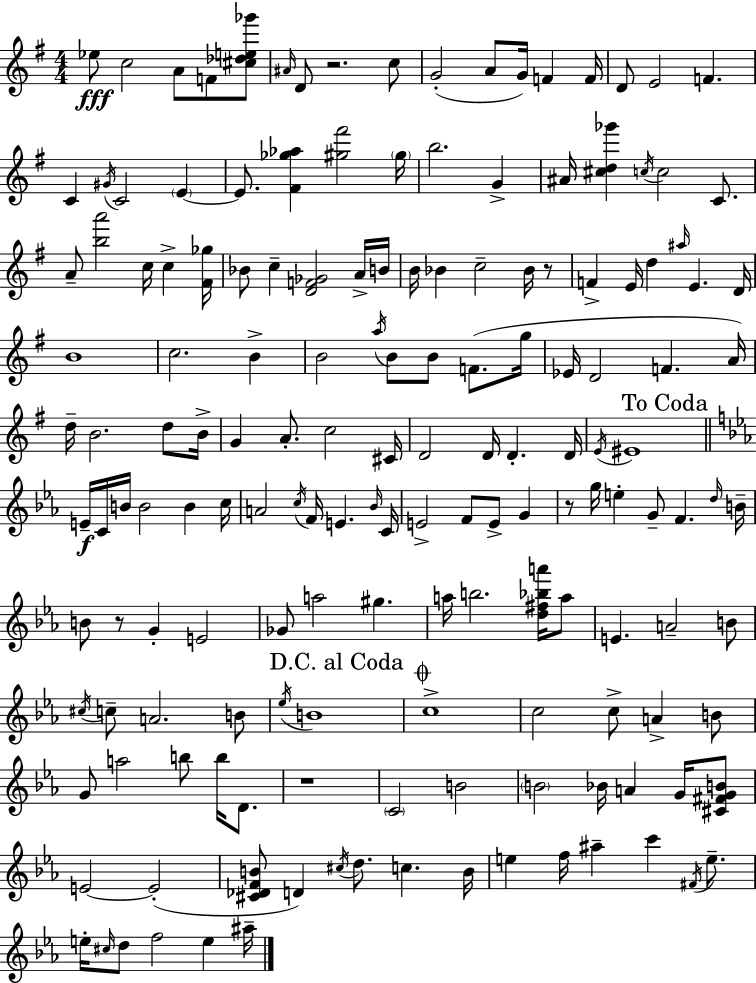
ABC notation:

X:1
T:
M:4/4
L:1/8
K:Em
!fff!_e c4 A =F [^c_d=e_g'] | {^A/2} D z6 c | (.G4 A G/2) =F2 =F/2 | D E4 =F3 |
C2 {/^G/2} C4 E2- | E3/2 [F_g_a]2 [^gf']4 ^g/2 | b6 !accent!G2 | ^A/2 [^cd_g']2 {/=c/2} =c4 =C3/2 |
!tenuto!A [ba']4 c/2 !accent!c2 [F_g]/2 | _B !tenuto!c2 [D=F_G]4 !accent!A/2 =B/2 | B/2 _B2 !tenuto!c4 _B/2 z | !accent!=F2 E/2 d2 {^a/2} E3 D/2 |
B8 | c6 !accent!B2 | B4 {/a/2} B B (=F3/2 g/2 | _E/2 D4 =F3 A/2) |
!tenuto!d/2 B6 d !accent!B/2 | G2 .A3/2 c4 ^C/2 | D4 D/2 .D3 D/2 | {/E/2} ^E8 "^To Coda"||
K:Eb
!f!!tenuto!=E/2 C/2 =B/2 =B4 =B2 c/2 | =A4 {/c/2} F/2 =E3 {B/2} C/2 | !accent!=E4 F !accent!=E G2 | z g/2 .=e2 !tenuto!G F3 {d/2} !tenuto!=B/2 |
=B z .G2 =E4 | _G =a4 ^g3 | =a/2 =b6 [d^f_b=a']/2 =a | =E3 !tenuto!=A4 =B |
{/^c/2} !tenuto!=c =A6 =B | {/e/2} =B8 "^D.C. al Coda"| !coda!!accent!c8 | c4 !accent!c !accent!=A2 =B |
G =a4 =b =b/2 D3/2 | z8 | C4 =B4 | =B4 _B/2 =A2 G/2 [^C^FG=B] |
=E4- (.=E4 | [^C_DF=B] =D2) {/^c/2} =d3/2 =c3 =B/2 | =e2 f/2 !tenuto!^a2 c'2 {/^F/2} !tenuto!=e3/2 | .=e/2 {^c/2} d f4 =e2 !tenuto!^a/2 |]